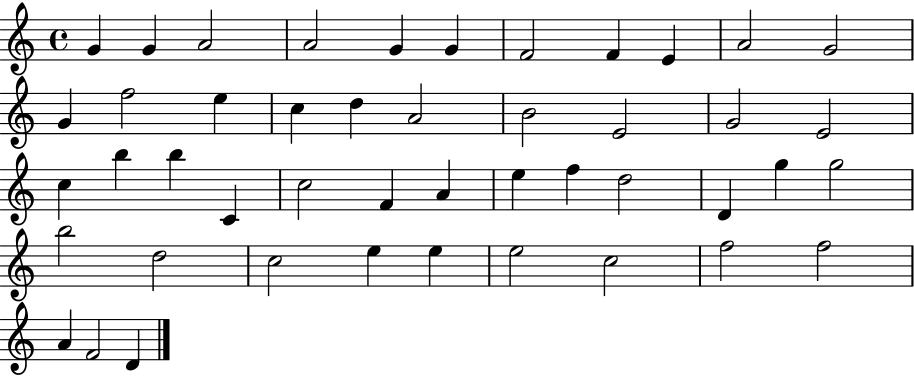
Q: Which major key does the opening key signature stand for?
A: C major